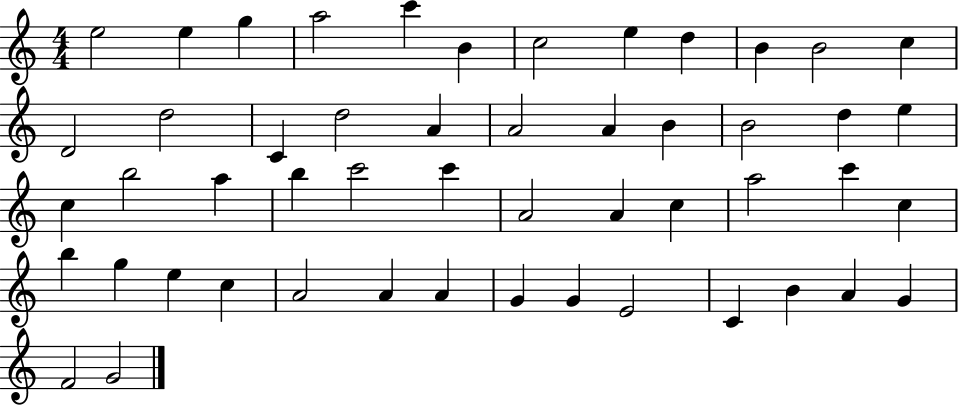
{
  \clef treble
  \numericTimeSignature
  \time 4/4
  \key c \major
  e''2 e''4 g''4 | a''2 c'''4 b'4 | c''2 e''4 d''4 | b'4 b'2 c''4 | \break d'2 d''2 | c'4 d''2 a'4 | a'2 a'4 b'4 | b'2 d''4 e''4 | \break c''4 b''2 a''4 | b''4 c'''2 c'''4 | a'2 a'4 c''4 | a''2 c'''4 c''4 | \break b''4 g''4 e''4 c''4 | a'2 a'4 a'4 | g'4 g'4 e'2 | c'4 b'4 a'4 g'4 | \break f'2 g'2 | \bar "|."
}